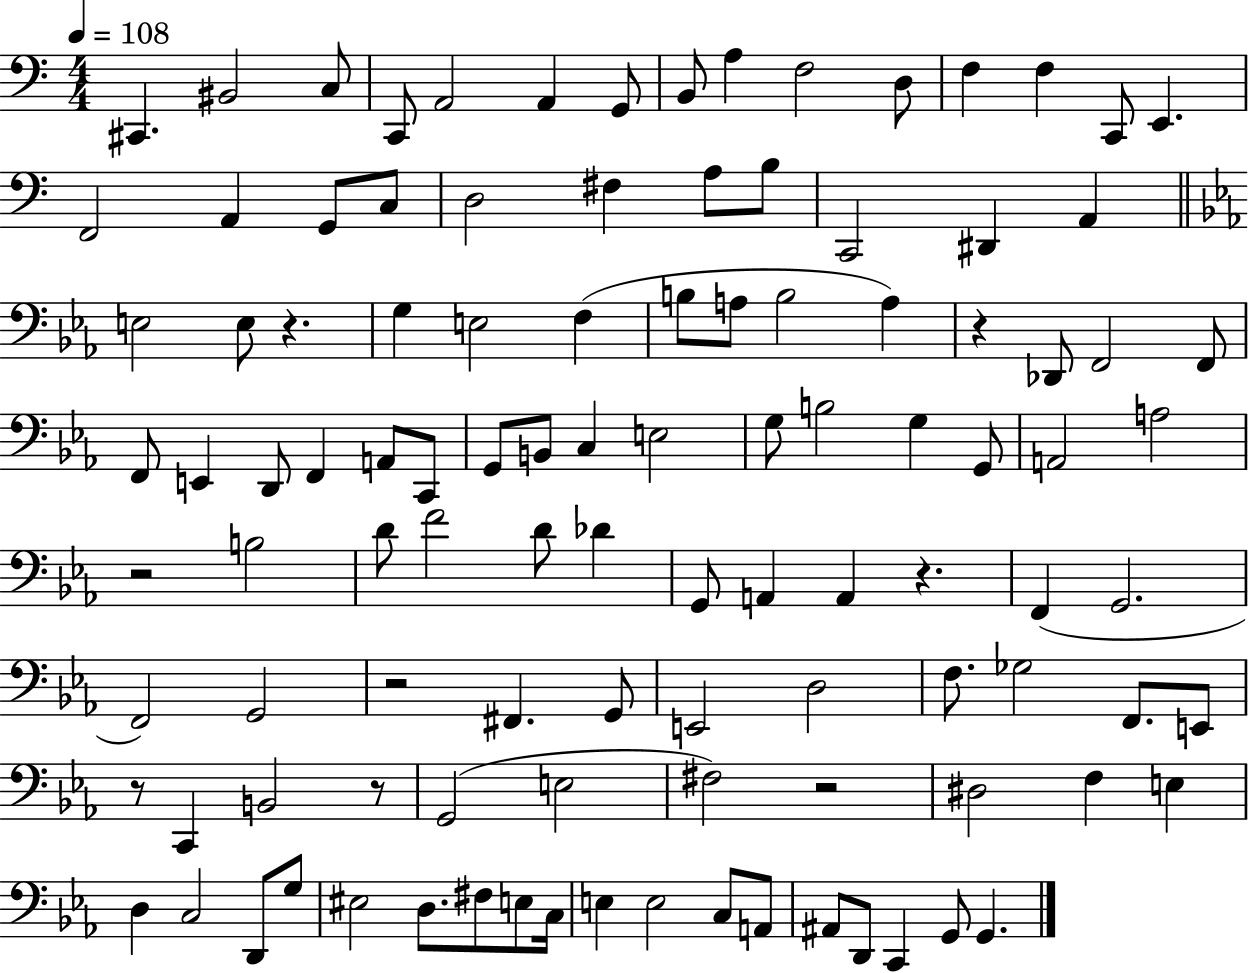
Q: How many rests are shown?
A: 8